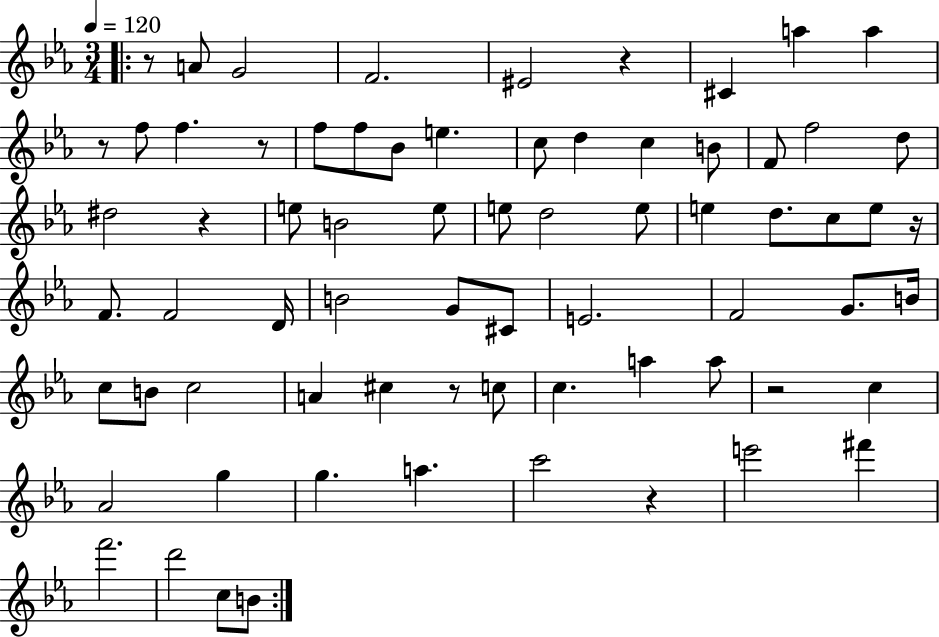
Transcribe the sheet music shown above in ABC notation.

X:1
T:
M:3/4
L:1/8
Q:1/4=120
K:Eb
|: z =A G4 | F6 | ^E4 z2 | ^C2 =a2 =a2 |
z f f3 z | f f B =e3 | c d2 c2 =B | F f4 d |
^d4 z2 | =e =B4 =e | =e d4 =e | =e2 d3/2 c =e z/2 |
F3/2 F4 D/2 | =B4 G ^C | =E6 | F4 G3/2 =B/2 |
c =B c4 | =A2 ^c2 z =c | c3 =a2 =a | z4 c2 |
A4 g2 | g3 =a3 | c'4 z2 | =e'4 ^f'2 |
f'6 | d'4 c =B :|